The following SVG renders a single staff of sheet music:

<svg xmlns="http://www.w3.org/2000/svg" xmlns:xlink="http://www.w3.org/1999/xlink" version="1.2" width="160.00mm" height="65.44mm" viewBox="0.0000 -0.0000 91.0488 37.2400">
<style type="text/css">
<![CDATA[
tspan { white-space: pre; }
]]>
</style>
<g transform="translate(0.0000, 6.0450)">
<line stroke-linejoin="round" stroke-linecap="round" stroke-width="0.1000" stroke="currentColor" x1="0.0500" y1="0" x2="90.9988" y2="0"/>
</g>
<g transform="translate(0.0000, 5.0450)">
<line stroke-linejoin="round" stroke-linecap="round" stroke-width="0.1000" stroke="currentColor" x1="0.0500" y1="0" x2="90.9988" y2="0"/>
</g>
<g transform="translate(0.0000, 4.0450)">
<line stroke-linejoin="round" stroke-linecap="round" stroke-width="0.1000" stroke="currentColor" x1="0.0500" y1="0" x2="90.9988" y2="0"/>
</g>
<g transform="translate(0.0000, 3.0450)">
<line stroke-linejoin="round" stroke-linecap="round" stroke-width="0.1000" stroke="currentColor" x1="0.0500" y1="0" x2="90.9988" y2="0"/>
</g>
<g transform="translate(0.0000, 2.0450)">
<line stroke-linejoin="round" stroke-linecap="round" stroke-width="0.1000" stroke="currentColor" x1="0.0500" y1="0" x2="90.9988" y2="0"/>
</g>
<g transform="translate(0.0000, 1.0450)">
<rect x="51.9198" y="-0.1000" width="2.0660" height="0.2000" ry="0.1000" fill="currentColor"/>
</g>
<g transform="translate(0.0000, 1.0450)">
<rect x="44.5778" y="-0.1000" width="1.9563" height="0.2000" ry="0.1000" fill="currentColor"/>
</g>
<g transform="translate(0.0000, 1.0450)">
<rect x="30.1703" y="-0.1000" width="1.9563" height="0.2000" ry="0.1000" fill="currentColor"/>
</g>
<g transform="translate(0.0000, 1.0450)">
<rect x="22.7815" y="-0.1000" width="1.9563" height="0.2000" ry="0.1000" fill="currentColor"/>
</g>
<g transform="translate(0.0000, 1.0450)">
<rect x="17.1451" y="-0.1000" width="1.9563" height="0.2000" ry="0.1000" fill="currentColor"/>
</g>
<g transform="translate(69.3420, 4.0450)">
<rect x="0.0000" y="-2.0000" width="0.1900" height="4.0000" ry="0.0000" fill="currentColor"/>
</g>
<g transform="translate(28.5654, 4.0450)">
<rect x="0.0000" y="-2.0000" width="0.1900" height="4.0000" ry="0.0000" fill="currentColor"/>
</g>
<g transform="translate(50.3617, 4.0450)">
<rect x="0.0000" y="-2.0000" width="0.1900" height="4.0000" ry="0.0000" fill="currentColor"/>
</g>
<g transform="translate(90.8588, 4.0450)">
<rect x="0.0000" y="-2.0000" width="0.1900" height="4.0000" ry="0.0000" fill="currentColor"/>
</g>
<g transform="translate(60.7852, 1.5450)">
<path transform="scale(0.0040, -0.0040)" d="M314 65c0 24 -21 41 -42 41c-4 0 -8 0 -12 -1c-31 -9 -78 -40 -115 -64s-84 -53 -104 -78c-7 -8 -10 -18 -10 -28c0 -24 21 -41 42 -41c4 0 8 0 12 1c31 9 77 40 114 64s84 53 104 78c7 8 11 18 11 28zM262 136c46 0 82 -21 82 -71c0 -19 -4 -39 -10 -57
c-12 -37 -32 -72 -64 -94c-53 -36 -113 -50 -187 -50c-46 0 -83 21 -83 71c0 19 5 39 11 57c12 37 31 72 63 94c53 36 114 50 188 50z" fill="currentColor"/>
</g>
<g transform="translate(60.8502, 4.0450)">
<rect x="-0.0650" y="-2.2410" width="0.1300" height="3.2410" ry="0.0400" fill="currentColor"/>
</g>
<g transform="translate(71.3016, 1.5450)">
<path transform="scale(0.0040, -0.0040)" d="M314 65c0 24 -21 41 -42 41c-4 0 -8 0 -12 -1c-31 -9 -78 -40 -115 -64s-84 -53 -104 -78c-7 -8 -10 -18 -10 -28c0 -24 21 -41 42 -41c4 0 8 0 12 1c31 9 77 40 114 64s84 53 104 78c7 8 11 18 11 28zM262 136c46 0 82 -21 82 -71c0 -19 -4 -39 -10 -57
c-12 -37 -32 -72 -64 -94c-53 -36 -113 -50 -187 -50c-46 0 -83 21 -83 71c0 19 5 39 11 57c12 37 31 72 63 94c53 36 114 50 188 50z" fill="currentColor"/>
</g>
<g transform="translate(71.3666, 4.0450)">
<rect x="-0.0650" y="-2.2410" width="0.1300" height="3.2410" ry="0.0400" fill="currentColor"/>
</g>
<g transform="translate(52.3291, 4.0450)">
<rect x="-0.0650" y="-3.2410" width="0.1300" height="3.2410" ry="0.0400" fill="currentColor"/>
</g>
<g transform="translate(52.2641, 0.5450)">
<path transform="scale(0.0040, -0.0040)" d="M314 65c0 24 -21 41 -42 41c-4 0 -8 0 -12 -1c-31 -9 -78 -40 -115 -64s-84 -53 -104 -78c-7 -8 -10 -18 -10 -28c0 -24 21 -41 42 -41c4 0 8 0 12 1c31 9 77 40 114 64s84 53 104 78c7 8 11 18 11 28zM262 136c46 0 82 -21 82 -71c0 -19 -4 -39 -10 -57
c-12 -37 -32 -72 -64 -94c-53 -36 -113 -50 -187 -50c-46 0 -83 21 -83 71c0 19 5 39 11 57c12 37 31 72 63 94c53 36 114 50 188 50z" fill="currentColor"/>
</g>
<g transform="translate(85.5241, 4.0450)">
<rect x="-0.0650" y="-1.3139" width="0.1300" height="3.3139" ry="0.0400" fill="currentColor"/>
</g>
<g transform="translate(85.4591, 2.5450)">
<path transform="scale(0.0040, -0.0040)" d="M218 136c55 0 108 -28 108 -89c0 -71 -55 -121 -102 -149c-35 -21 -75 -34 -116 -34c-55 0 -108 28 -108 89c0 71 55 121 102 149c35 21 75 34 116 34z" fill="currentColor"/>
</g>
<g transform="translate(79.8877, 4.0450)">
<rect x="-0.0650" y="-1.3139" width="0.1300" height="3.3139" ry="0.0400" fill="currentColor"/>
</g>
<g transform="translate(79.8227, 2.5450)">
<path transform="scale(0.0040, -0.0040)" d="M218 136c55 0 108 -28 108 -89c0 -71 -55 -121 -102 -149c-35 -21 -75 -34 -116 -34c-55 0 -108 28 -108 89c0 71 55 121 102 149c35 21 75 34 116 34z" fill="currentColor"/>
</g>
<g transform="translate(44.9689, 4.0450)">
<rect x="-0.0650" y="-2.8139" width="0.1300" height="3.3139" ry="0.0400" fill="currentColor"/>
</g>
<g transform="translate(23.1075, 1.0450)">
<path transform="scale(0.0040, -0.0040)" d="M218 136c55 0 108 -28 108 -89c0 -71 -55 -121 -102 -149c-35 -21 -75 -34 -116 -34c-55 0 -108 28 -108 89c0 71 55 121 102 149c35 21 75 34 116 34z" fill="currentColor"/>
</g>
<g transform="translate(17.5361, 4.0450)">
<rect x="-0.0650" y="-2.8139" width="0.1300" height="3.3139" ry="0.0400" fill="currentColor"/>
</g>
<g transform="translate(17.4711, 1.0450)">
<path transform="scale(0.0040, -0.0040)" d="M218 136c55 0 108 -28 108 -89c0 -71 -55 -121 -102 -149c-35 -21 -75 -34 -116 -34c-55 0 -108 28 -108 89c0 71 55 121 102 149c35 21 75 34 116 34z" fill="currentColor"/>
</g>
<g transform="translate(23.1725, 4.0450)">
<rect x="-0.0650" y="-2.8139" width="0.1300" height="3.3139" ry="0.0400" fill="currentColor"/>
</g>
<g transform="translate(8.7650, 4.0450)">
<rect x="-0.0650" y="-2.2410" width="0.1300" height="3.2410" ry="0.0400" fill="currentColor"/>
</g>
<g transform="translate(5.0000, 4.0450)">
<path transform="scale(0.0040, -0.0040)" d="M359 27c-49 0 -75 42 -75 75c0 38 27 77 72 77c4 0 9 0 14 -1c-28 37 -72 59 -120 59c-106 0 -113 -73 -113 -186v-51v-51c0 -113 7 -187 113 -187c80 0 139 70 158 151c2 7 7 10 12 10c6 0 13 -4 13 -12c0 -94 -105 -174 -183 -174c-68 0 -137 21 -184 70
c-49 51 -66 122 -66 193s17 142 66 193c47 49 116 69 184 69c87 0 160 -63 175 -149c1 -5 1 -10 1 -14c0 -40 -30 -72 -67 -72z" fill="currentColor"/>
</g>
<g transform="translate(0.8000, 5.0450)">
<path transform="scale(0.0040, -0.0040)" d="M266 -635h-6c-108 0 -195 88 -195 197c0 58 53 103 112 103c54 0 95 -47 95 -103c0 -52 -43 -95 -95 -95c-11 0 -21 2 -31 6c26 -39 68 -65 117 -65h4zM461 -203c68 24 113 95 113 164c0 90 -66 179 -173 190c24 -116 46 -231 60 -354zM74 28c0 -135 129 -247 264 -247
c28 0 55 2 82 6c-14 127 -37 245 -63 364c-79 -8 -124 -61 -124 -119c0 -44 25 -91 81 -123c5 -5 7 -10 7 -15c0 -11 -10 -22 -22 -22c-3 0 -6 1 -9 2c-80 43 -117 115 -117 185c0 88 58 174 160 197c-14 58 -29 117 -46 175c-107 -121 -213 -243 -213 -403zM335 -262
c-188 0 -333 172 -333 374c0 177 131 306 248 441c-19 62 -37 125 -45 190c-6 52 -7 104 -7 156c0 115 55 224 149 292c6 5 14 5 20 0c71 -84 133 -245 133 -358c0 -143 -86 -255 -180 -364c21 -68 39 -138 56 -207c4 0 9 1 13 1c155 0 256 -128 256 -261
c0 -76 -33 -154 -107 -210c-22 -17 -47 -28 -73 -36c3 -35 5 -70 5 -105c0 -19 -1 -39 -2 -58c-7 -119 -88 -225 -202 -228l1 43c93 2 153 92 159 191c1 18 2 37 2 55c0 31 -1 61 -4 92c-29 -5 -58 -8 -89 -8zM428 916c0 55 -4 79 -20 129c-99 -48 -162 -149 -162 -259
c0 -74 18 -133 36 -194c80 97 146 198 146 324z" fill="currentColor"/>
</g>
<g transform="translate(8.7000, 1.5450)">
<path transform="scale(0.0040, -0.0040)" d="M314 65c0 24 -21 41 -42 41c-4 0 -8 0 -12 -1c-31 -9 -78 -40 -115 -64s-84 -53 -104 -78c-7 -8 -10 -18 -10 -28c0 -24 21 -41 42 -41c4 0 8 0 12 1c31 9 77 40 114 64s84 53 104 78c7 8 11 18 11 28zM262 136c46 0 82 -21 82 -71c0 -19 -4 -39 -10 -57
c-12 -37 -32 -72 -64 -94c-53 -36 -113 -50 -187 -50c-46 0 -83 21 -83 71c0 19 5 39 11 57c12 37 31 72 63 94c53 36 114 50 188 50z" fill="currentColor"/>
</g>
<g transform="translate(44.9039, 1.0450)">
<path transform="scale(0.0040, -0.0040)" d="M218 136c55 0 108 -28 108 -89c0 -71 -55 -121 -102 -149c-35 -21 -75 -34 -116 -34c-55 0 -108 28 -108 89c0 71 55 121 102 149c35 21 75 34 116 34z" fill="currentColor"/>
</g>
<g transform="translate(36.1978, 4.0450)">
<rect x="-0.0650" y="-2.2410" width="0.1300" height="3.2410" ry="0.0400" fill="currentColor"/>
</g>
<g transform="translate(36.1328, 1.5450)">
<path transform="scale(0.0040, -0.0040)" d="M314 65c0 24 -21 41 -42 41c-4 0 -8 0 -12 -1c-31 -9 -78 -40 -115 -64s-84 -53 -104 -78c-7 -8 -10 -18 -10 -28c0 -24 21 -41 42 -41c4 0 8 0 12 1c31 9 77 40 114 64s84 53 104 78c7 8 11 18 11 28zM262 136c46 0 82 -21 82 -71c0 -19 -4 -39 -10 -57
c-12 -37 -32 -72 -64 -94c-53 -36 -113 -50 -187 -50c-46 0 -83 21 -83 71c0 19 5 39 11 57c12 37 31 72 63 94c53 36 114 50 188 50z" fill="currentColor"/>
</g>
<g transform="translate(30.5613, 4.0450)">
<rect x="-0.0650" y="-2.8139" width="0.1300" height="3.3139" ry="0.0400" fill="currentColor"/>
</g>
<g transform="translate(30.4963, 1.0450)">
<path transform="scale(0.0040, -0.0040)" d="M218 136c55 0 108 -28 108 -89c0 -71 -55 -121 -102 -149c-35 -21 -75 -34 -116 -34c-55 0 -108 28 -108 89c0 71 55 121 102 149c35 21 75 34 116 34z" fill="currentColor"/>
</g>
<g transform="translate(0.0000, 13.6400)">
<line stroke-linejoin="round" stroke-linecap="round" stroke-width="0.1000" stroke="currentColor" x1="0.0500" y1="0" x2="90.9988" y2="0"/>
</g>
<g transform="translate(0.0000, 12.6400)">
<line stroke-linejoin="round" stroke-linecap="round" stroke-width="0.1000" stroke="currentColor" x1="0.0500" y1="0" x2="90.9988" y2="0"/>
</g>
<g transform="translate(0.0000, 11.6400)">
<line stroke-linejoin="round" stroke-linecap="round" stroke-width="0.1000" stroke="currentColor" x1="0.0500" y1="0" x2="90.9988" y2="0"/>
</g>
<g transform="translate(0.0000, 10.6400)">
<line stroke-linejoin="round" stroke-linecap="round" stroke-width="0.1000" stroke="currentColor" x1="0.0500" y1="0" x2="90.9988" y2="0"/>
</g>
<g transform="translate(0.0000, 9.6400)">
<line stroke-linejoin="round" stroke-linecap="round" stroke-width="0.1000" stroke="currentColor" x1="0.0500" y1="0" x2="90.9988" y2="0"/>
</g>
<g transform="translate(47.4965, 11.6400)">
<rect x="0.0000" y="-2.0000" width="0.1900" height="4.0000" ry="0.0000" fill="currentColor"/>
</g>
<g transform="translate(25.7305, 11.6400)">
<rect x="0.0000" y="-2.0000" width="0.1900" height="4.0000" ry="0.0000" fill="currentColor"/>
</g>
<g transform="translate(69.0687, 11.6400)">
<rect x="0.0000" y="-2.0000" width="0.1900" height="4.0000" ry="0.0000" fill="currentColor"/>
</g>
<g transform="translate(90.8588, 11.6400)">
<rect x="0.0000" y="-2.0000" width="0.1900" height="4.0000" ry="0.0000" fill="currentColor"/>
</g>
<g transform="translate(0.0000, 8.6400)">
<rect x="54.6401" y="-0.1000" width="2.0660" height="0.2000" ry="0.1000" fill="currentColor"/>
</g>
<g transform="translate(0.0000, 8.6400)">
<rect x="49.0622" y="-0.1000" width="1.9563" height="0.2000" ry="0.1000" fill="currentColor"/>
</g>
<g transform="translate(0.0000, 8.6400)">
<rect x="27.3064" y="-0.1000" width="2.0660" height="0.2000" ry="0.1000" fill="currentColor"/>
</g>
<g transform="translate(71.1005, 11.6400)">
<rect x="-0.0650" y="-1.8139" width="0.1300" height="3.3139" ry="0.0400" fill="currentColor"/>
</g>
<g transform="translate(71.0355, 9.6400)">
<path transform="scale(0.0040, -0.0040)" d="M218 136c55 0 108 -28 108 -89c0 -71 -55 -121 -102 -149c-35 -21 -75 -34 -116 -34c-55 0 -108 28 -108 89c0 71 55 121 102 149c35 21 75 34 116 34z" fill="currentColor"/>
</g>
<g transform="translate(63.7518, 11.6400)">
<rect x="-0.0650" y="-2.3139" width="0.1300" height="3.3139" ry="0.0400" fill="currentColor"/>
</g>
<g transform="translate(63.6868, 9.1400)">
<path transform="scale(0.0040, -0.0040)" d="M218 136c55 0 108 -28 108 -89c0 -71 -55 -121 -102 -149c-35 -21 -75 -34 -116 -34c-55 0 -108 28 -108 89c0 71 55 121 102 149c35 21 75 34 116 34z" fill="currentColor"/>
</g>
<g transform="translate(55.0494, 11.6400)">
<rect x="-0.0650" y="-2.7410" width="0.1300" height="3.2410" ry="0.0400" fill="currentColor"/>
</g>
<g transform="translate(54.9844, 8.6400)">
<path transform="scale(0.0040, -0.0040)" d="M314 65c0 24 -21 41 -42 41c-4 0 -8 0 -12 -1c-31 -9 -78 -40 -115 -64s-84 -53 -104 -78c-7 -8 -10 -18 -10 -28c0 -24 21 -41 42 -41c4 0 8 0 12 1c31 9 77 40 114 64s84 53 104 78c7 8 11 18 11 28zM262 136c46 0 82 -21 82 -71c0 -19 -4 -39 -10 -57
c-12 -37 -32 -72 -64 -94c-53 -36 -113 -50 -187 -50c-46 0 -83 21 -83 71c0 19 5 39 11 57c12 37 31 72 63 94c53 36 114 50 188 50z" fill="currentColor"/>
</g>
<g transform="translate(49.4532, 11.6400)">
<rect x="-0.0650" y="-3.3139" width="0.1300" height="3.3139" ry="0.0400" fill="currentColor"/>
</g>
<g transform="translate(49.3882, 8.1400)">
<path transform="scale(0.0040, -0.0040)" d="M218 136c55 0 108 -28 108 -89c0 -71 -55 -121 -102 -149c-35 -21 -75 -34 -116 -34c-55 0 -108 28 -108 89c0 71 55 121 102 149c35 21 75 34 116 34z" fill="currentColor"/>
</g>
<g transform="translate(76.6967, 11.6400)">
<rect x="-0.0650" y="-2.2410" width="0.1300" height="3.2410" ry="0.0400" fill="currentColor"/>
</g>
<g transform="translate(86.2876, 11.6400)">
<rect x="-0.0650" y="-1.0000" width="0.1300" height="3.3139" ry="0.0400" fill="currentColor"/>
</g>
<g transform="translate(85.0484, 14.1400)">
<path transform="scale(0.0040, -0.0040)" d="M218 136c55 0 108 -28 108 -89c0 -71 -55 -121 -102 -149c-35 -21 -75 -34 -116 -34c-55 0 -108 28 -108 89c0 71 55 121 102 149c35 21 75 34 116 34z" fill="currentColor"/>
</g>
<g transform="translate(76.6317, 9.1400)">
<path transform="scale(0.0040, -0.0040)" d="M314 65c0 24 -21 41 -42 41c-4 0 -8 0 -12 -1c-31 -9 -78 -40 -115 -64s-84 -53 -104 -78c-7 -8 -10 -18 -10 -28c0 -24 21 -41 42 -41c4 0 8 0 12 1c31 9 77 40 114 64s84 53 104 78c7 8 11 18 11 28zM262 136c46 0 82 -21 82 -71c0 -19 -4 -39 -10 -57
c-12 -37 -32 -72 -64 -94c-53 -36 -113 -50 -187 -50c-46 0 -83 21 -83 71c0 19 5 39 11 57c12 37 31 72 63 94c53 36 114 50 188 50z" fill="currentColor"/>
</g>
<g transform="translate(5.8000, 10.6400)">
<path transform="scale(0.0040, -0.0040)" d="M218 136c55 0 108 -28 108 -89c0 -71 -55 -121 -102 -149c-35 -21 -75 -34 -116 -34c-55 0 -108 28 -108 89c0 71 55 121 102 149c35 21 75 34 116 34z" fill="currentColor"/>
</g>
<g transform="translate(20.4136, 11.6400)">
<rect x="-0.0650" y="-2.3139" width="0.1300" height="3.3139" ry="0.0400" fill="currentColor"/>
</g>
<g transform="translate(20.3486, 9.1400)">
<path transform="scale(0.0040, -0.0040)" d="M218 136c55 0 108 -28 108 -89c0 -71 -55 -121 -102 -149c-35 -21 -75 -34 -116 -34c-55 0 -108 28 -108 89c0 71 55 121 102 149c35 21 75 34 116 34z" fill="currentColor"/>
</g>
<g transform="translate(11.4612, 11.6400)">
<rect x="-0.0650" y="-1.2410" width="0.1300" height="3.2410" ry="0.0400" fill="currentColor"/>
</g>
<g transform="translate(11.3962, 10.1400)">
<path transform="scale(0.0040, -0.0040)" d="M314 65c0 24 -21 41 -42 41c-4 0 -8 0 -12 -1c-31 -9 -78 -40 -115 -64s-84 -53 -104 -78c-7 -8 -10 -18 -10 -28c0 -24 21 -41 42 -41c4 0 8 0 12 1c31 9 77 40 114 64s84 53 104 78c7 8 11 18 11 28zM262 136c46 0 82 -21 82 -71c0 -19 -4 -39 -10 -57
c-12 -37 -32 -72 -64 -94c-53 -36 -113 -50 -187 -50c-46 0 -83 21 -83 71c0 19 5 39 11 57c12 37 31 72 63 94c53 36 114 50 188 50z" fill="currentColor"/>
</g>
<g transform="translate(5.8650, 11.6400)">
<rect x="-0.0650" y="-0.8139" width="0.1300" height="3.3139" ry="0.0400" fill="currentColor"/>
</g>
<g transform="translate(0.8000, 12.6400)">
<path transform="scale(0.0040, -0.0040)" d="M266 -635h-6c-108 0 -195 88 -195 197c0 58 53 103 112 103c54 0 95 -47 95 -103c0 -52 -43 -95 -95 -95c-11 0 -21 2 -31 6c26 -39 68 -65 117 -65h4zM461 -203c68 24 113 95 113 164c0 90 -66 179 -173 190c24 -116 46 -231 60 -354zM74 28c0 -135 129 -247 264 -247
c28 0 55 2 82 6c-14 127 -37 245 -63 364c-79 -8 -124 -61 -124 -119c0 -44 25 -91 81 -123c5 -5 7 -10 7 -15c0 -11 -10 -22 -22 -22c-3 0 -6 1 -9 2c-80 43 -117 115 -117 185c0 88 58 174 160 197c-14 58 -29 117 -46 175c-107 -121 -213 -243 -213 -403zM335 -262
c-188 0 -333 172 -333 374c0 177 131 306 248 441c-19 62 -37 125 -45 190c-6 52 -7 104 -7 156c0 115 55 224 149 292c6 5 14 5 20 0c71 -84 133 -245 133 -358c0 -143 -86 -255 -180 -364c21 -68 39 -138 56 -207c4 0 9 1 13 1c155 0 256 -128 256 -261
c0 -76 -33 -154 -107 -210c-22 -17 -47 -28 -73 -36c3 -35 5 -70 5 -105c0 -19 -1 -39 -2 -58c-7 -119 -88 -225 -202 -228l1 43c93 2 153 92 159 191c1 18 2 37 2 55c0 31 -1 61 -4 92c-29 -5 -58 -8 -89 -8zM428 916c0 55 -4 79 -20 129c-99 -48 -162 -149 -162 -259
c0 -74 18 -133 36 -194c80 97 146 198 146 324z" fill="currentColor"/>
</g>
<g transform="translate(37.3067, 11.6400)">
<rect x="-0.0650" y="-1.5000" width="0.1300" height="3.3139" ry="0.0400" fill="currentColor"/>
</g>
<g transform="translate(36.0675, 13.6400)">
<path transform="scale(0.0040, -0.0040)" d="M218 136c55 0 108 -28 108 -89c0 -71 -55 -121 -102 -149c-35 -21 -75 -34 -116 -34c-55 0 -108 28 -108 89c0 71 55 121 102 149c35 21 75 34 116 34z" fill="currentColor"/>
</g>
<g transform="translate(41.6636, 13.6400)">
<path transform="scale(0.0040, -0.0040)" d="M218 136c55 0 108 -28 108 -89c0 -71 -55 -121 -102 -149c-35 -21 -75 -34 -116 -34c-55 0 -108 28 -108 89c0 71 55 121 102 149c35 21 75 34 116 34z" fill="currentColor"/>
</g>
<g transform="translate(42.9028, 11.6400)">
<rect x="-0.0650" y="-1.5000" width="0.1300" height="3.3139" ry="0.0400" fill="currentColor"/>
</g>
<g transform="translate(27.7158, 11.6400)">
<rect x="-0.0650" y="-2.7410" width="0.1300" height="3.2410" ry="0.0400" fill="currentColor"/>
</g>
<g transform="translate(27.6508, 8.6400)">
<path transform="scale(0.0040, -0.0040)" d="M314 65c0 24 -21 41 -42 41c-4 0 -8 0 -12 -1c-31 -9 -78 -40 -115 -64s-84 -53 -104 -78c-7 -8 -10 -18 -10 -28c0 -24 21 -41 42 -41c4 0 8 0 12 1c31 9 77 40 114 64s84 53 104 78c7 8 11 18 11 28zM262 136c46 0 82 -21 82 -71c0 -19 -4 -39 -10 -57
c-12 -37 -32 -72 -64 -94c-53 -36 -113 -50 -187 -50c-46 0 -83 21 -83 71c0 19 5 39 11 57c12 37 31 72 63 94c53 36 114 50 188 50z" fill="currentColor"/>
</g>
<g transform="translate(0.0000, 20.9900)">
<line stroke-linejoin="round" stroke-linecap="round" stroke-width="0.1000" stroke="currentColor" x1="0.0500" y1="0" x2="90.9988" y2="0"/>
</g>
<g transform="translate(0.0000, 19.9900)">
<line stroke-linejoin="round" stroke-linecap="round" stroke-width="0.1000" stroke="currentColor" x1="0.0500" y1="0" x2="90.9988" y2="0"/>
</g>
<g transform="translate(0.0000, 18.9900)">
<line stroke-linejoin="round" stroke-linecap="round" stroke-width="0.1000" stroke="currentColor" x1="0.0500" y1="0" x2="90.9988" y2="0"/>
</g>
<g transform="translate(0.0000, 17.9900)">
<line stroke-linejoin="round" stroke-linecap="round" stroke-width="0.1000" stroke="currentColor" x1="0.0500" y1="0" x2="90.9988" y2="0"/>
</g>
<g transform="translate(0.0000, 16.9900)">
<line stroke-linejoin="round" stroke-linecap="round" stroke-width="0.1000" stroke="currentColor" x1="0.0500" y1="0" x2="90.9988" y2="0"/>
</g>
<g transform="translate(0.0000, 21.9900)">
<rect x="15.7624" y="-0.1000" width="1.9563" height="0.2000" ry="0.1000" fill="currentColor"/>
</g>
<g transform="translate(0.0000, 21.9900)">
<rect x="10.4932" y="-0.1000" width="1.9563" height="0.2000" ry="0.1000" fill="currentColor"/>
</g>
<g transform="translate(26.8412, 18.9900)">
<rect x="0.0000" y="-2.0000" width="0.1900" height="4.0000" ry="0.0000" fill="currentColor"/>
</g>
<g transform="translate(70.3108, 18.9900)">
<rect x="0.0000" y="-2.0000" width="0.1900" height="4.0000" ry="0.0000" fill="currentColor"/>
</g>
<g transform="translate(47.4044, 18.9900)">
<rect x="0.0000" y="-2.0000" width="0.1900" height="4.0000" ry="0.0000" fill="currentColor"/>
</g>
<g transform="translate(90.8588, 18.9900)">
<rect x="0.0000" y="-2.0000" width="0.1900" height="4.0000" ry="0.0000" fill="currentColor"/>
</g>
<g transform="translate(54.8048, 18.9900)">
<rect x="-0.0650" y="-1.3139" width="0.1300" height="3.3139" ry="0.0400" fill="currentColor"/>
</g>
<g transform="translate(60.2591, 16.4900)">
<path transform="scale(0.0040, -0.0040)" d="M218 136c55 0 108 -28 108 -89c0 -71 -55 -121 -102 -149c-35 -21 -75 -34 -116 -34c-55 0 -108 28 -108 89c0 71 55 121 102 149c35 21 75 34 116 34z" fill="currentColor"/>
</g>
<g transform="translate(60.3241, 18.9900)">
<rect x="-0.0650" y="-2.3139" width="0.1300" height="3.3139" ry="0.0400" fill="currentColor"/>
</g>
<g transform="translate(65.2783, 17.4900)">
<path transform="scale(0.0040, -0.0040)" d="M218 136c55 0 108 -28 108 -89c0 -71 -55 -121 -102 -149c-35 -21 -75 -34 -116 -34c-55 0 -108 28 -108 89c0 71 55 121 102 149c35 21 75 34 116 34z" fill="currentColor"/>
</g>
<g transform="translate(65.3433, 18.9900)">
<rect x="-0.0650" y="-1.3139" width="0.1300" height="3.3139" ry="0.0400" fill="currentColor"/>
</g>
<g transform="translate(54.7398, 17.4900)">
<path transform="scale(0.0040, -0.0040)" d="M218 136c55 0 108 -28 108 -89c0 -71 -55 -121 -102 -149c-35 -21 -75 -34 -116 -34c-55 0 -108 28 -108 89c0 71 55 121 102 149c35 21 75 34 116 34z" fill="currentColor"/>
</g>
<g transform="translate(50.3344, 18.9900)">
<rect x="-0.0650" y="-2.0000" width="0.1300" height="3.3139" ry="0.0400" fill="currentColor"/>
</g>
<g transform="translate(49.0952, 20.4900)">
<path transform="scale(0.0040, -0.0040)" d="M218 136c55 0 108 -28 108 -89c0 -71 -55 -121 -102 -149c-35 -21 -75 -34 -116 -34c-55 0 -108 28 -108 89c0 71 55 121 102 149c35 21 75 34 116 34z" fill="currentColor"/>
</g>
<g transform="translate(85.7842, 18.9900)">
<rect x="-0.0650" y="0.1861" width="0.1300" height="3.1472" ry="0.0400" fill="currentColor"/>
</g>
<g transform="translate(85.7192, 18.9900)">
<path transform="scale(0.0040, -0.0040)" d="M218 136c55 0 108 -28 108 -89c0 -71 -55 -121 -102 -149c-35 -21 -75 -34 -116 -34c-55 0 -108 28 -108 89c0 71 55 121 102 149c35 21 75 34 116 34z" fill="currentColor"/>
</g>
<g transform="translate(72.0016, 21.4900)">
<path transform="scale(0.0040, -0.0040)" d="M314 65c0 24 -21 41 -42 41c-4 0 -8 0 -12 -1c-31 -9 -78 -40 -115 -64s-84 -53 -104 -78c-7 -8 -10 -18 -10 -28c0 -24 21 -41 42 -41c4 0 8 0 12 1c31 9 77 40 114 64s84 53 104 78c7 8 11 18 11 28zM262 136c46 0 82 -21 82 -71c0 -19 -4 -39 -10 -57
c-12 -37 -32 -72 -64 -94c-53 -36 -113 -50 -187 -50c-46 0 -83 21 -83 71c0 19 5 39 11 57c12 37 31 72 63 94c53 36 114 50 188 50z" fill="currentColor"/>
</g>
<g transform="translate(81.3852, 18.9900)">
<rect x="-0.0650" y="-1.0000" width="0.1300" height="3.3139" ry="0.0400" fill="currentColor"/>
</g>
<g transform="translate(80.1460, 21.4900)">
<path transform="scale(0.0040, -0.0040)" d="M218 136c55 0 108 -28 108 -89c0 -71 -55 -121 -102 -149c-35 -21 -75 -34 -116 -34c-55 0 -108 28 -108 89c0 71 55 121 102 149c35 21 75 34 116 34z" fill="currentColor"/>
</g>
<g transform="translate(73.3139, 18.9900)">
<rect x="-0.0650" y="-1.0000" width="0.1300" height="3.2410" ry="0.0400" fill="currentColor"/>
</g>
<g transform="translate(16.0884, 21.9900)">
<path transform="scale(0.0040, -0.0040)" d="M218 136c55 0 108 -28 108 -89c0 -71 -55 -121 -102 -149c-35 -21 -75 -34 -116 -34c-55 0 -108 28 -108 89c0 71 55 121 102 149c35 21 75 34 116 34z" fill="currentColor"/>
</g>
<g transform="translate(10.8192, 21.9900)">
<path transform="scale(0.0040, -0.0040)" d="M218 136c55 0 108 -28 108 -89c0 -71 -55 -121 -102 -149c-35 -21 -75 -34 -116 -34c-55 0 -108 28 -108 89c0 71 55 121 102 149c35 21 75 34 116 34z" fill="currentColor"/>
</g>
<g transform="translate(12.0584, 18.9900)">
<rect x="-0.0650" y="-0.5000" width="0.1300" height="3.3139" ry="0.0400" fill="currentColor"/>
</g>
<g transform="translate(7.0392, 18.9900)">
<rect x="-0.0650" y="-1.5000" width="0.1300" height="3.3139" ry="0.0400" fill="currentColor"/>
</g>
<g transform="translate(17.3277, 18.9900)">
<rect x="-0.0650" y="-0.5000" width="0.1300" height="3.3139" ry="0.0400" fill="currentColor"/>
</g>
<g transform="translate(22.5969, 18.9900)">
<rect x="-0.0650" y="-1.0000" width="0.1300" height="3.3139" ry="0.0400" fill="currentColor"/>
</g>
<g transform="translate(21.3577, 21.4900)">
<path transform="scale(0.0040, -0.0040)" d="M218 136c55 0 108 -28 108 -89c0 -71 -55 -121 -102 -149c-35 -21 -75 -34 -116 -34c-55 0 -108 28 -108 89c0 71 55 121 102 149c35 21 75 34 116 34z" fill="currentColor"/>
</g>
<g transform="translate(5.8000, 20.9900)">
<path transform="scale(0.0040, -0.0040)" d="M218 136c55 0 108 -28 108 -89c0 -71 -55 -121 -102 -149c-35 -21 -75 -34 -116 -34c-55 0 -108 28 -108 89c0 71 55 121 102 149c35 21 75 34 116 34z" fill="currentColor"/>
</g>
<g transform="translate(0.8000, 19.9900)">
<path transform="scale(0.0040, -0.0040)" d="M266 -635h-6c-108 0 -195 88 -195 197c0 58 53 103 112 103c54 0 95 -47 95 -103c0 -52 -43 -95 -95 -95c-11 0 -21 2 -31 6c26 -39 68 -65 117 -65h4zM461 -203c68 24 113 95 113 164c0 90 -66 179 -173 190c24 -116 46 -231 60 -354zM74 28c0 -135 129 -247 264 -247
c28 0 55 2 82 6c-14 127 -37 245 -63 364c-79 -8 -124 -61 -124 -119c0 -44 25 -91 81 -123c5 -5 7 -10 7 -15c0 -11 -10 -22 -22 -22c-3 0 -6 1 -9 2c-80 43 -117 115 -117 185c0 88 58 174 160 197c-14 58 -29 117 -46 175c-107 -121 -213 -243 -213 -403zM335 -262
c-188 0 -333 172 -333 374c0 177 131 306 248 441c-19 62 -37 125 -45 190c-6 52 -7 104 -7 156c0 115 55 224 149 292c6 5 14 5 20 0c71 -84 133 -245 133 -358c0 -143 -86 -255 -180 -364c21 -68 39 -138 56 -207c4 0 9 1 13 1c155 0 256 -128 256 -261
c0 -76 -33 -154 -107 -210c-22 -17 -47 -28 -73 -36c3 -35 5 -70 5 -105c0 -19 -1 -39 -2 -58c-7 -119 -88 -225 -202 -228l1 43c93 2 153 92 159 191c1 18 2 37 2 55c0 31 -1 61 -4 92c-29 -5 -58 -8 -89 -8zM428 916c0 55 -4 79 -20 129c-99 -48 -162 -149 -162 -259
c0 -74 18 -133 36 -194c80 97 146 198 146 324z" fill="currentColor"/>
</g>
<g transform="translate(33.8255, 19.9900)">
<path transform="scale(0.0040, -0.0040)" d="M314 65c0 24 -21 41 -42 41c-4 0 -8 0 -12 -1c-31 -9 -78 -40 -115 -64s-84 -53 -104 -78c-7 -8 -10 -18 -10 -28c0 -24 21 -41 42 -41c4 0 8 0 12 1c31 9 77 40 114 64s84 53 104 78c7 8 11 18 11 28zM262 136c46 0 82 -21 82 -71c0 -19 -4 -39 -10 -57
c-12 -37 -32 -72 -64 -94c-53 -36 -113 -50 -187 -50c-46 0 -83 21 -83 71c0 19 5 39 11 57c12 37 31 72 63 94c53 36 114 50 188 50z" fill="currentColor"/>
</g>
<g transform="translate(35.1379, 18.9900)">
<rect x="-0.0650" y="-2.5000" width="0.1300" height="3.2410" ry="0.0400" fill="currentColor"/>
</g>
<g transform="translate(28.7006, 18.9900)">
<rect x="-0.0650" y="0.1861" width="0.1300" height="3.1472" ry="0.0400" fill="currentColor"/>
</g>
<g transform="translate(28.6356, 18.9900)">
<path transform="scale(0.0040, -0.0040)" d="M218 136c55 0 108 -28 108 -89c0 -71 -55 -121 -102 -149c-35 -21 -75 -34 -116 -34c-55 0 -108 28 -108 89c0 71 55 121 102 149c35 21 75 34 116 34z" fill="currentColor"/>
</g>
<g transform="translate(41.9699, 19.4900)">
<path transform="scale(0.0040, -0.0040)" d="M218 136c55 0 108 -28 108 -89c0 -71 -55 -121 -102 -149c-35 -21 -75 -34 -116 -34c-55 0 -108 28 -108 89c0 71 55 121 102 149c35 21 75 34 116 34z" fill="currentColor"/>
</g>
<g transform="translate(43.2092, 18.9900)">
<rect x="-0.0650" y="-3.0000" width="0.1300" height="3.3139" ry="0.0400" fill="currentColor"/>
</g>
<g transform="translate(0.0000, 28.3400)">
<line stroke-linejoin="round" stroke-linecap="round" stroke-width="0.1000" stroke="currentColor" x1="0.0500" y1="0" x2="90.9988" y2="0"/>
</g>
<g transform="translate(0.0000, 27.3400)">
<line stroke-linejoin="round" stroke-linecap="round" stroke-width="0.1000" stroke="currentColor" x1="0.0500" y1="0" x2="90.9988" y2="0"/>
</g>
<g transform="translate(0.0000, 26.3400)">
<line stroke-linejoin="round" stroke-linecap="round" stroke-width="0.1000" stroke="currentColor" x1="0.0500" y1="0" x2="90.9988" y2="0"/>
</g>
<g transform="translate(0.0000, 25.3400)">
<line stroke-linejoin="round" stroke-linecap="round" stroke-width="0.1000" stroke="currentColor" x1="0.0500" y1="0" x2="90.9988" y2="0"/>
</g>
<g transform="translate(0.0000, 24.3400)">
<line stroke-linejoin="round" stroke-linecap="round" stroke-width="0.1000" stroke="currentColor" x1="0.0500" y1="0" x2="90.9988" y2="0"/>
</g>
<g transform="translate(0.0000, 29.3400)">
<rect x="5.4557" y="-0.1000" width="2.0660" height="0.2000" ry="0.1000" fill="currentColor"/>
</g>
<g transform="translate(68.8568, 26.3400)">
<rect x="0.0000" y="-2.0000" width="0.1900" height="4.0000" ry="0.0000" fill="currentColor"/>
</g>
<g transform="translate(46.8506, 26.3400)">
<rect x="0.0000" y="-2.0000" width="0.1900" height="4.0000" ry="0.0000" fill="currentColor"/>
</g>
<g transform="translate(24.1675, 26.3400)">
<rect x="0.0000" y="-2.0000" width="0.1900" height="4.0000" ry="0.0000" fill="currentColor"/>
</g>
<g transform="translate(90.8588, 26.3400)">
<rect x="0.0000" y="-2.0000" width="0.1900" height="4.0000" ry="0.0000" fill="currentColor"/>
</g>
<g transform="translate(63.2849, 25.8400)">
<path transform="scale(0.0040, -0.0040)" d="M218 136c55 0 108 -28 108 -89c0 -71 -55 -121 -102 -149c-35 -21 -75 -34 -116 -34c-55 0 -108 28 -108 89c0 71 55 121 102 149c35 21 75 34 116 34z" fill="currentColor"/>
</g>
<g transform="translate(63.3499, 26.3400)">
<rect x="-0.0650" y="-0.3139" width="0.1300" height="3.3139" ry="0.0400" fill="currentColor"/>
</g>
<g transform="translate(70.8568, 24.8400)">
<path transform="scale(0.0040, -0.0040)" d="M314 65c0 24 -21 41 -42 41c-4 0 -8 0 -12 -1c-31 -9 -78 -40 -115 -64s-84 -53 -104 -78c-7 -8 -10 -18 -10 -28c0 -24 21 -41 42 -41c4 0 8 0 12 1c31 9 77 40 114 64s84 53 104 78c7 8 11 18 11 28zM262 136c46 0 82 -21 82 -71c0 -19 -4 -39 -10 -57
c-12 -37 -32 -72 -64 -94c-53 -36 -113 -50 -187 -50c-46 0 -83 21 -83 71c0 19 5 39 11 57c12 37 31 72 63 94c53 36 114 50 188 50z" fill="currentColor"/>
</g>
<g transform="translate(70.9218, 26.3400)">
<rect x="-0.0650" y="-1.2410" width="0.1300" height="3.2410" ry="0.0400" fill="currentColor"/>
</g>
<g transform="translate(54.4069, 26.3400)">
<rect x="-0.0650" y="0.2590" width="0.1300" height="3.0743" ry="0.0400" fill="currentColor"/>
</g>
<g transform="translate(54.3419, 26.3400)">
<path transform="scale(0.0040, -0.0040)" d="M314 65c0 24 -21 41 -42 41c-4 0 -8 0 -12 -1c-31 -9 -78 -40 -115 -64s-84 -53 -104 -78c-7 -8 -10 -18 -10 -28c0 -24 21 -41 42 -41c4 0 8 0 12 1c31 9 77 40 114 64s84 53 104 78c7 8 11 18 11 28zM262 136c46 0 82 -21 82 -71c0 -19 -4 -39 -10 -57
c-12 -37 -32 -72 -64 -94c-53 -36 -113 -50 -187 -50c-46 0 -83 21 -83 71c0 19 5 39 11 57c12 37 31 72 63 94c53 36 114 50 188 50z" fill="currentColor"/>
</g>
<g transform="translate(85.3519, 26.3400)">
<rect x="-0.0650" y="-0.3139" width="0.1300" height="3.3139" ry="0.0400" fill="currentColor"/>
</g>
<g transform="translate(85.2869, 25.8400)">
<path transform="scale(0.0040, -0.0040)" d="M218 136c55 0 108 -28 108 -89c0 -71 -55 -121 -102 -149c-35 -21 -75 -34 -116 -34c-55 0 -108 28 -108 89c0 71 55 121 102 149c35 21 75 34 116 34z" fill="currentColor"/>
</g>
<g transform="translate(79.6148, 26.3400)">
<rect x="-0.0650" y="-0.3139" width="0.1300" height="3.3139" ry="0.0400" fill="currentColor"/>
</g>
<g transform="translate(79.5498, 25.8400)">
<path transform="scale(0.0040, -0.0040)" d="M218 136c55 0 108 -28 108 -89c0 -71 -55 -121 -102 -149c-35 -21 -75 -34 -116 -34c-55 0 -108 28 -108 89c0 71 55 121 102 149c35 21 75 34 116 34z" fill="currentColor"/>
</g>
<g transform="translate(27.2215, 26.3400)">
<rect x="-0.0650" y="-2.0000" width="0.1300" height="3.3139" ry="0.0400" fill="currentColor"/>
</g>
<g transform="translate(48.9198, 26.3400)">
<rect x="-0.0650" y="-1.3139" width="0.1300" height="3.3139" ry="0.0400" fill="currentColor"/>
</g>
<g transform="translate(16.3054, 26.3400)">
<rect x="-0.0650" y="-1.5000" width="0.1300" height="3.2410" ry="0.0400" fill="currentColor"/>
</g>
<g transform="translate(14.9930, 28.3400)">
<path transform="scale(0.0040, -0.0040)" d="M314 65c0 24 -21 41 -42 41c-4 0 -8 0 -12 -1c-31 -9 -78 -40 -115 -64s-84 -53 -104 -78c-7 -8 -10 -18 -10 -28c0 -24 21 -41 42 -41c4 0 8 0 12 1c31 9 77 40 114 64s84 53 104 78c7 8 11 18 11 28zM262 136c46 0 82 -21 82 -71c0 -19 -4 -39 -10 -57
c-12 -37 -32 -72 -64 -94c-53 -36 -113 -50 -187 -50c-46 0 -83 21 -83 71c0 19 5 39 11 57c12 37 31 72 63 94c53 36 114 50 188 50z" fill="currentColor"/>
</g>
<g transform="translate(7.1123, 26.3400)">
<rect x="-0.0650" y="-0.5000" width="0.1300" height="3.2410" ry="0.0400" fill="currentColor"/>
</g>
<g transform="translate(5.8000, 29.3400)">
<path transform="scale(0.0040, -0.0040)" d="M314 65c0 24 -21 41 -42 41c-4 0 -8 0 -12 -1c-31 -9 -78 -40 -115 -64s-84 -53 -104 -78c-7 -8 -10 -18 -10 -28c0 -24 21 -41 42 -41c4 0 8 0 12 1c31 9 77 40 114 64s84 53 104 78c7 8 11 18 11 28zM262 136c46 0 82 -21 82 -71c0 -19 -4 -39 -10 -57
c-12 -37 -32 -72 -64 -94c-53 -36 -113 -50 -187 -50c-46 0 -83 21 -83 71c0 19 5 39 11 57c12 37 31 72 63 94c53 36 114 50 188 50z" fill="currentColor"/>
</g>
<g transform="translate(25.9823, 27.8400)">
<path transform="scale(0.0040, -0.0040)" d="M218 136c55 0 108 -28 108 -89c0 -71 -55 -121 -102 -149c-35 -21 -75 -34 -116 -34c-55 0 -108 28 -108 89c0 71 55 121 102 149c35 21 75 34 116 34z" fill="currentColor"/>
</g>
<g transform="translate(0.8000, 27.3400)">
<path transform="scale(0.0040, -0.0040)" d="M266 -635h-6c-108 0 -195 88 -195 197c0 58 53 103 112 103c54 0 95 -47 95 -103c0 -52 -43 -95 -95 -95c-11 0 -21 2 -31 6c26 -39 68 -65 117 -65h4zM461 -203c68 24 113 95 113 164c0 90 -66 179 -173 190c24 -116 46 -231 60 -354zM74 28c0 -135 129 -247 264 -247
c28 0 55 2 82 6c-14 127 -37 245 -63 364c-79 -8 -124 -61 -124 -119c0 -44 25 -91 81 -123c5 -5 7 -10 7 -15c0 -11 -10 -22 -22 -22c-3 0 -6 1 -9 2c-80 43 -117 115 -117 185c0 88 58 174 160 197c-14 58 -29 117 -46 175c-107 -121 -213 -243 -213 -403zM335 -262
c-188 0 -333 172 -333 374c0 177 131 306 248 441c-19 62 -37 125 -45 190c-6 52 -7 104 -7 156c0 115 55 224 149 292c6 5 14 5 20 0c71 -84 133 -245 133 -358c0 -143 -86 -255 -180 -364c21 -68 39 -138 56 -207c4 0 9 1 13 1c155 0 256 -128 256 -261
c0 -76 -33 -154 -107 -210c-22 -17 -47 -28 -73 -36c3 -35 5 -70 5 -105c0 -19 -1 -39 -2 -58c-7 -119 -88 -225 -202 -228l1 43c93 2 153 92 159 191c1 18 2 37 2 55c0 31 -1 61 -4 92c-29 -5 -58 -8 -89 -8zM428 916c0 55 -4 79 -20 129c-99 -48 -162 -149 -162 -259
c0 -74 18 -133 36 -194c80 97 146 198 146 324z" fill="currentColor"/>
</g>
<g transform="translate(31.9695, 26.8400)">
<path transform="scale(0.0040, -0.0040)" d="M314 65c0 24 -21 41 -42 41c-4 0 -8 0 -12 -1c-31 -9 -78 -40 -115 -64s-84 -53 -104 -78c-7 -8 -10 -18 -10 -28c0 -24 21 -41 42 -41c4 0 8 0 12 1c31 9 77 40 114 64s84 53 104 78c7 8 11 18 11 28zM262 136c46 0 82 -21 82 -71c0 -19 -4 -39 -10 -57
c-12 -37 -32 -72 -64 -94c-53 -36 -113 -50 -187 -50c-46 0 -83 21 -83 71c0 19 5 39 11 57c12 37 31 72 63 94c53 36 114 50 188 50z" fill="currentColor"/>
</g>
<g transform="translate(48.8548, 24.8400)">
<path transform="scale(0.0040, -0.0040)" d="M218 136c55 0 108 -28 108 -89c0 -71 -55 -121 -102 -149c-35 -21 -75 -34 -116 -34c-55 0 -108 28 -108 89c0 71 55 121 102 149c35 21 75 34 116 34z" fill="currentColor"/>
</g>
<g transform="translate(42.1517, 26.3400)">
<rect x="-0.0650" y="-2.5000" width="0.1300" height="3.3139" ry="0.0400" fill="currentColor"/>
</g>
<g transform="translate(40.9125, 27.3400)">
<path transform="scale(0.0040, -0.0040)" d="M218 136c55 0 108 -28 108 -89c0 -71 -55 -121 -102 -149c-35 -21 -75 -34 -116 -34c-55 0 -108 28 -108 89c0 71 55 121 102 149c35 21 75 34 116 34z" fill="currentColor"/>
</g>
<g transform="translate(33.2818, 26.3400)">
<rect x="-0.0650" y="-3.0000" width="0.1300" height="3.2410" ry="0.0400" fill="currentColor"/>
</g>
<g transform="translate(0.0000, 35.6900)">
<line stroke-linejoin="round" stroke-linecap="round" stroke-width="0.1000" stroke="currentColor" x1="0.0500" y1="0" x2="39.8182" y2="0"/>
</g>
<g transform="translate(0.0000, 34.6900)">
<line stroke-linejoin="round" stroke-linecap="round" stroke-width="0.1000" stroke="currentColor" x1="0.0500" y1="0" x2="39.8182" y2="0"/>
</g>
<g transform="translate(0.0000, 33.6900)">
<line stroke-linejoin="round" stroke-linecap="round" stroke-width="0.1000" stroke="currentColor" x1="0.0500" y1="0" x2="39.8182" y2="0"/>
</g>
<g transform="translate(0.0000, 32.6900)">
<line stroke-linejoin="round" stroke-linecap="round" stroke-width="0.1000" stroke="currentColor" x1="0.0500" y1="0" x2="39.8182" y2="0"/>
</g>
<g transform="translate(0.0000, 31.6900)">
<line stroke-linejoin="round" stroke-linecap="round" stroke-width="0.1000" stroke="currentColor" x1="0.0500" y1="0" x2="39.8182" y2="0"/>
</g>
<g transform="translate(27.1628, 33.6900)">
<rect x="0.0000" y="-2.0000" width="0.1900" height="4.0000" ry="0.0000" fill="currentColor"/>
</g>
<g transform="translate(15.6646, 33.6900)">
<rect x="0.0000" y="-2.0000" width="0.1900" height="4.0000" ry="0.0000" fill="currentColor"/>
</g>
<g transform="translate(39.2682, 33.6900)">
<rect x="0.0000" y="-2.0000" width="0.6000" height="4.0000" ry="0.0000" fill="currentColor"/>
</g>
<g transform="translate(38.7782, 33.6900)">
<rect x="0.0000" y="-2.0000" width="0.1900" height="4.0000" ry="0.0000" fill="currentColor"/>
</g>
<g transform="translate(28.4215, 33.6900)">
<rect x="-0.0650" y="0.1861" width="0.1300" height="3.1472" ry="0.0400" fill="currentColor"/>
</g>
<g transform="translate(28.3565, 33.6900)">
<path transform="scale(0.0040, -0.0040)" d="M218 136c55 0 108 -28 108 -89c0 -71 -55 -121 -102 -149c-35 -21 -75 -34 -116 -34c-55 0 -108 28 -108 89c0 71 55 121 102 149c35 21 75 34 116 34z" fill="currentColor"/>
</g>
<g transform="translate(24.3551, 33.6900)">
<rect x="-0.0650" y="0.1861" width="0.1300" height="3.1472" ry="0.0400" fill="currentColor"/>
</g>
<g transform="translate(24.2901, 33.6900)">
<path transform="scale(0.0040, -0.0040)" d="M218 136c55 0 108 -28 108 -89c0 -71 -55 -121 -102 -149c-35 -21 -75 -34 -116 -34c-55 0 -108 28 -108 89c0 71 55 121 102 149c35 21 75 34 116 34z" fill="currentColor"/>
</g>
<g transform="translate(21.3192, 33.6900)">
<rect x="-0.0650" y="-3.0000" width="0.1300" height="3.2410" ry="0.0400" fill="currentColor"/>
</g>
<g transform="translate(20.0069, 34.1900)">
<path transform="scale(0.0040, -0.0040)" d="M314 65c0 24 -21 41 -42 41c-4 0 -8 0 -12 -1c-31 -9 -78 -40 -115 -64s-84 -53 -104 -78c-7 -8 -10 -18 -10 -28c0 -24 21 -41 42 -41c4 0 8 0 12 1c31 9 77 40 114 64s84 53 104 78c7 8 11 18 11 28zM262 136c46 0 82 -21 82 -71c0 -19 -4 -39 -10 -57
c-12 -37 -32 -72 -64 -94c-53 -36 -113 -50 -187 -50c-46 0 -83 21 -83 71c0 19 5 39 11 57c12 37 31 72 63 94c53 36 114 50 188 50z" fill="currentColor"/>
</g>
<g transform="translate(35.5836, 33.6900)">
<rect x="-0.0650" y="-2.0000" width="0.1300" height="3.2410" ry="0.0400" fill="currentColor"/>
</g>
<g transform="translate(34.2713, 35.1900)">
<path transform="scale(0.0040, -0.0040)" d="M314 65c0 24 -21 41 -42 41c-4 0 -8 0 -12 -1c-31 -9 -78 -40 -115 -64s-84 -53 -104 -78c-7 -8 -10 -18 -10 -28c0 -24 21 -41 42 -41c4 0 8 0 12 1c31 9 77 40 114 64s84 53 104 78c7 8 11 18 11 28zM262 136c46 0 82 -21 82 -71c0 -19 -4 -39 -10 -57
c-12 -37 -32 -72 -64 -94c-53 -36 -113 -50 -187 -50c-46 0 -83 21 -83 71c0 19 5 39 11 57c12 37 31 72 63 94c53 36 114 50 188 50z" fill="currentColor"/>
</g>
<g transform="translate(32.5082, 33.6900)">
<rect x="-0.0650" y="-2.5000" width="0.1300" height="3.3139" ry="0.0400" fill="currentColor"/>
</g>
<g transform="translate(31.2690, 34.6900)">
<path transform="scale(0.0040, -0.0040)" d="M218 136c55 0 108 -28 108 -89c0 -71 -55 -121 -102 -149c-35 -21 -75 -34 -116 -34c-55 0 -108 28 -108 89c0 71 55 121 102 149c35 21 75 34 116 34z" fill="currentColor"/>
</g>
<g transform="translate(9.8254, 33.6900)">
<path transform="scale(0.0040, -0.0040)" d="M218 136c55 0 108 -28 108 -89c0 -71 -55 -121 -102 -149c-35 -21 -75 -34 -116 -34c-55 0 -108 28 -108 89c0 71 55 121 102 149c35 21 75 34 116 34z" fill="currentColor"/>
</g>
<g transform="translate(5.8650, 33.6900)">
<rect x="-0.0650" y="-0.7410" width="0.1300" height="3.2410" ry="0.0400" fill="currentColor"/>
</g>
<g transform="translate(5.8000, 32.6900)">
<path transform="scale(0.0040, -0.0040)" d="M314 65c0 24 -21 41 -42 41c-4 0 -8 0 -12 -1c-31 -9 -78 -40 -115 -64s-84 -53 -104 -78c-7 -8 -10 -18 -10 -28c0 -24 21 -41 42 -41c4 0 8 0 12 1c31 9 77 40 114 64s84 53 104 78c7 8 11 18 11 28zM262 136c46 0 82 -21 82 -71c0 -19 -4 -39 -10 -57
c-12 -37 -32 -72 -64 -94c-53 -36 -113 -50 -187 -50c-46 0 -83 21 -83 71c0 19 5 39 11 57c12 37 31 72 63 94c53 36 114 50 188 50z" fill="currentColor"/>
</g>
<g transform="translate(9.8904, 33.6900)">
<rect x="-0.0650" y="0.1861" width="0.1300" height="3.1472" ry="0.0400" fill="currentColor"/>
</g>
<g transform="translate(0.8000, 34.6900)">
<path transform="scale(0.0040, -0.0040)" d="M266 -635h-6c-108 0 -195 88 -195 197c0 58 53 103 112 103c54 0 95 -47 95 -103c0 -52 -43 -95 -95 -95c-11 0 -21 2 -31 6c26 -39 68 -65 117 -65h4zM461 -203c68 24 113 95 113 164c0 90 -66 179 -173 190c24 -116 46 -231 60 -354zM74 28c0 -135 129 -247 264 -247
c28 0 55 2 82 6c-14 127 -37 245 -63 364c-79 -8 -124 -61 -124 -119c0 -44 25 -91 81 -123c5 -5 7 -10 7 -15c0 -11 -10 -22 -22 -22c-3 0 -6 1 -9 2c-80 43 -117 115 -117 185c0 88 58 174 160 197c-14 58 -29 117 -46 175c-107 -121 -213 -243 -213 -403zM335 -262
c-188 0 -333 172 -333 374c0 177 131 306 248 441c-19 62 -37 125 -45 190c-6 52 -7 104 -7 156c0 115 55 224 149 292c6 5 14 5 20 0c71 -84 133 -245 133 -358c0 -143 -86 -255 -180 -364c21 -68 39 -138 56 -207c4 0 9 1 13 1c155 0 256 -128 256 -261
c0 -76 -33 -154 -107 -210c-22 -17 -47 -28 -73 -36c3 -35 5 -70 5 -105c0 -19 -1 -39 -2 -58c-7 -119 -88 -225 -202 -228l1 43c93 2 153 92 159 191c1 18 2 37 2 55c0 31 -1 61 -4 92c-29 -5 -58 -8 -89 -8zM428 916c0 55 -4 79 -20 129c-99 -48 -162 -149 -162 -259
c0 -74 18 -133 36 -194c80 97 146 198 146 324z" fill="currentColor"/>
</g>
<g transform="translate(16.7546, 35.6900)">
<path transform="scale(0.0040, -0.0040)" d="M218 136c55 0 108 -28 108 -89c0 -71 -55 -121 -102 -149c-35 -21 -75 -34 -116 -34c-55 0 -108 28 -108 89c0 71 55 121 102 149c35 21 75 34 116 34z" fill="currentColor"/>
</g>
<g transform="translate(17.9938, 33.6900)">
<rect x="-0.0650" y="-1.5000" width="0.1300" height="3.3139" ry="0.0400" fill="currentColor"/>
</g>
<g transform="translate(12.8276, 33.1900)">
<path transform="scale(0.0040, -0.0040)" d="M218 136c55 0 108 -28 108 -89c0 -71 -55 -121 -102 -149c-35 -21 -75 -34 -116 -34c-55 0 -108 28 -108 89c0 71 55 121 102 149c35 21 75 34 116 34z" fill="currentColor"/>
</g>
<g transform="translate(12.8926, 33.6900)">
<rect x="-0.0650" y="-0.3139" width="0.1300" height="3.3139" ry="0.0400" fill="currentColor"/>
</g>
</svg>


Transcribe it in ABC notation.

X:1
T:
M:C
L:1/8
K:C
g4 a2 a2 | a2 g4 a2 | b4 g4 | g4 e2 e2 |
d2 e4 g2 | a4 E2 E2 | b2 a4 g2 | f2 g4 D2 |
E2 C2 C2 D2 | B2 G4 A2 | F2 e2 g2 e2 | D4 D2 B2 |
C4 E4 | F2 A4 G2 | e2 B4 c2 | e4 c2 c2 |
d4 B2 c2 | E2 A4 B2 | B2 G2 F4 |]